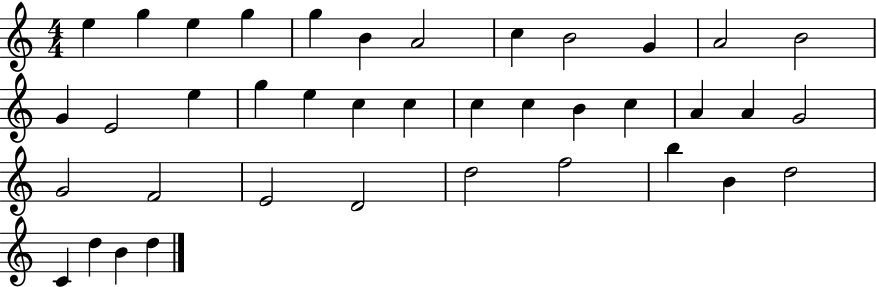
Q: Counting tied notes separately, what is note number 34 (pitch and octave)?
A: B4